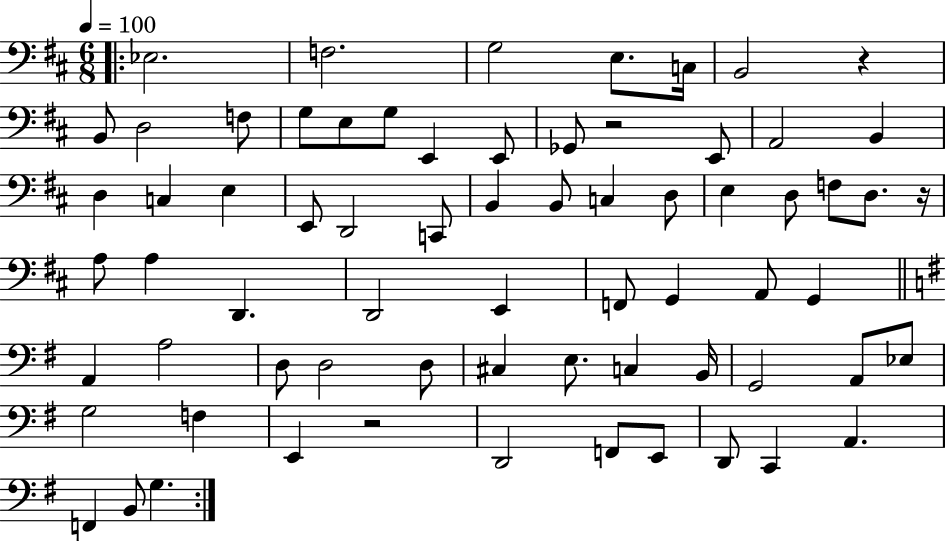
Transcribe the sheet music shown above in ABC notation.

X:1
T:
M:6/8
L:1/8
Q:1/4=100
K:D clef=bass
|: _E,6 | =F,6 | G,4 E,3/2 =C,/2 | B,,4 z2 |
B,, D,4 =F, | G, E, G, E,,2 E,, | _G,, z4 E,, | A,,4 B,,2 |
D,2 =C,2 E,2 | E,, D,,4 =C,, | B,,2 B,, =C,2 D, | E,2 D, =F, D,3/2 z/2 |
A, A,2 D,,3 | D,,4 E,,2 | =F,, G,,2 A,, G,,2 ||
K:Em clef=bass
A,,2 A,4 | D, D,4 D, | ^C,2 E,3/2 =C,2 B,,/2 | G,,4 A,, _E, |
G,4 =F,2 | E,,2 z4 | D,,4 =F,, E,, | D,, C,,2 A,,3 |
=F,,2 B,, G,3 :|